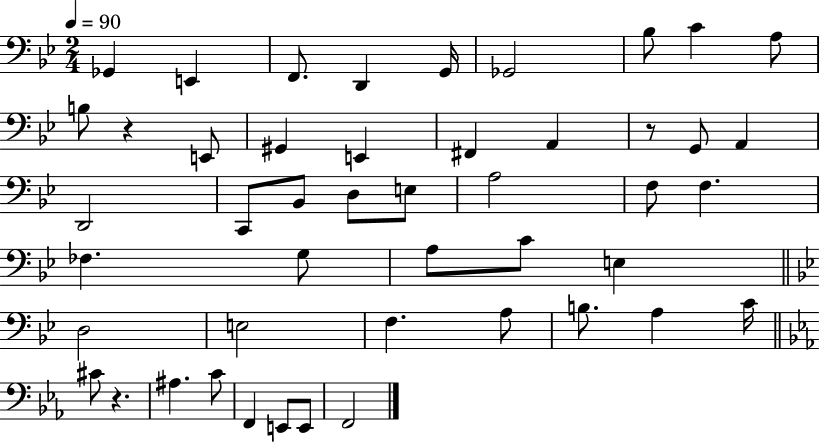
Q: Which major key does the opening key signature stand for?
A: Bb major